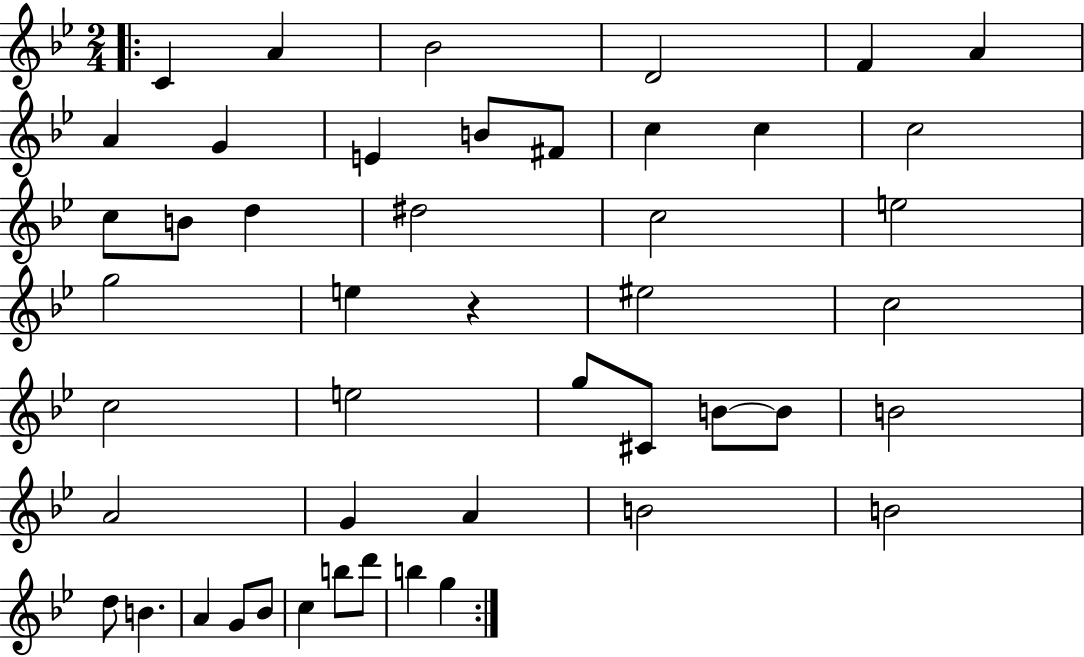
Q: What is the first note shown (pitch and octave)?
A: C4